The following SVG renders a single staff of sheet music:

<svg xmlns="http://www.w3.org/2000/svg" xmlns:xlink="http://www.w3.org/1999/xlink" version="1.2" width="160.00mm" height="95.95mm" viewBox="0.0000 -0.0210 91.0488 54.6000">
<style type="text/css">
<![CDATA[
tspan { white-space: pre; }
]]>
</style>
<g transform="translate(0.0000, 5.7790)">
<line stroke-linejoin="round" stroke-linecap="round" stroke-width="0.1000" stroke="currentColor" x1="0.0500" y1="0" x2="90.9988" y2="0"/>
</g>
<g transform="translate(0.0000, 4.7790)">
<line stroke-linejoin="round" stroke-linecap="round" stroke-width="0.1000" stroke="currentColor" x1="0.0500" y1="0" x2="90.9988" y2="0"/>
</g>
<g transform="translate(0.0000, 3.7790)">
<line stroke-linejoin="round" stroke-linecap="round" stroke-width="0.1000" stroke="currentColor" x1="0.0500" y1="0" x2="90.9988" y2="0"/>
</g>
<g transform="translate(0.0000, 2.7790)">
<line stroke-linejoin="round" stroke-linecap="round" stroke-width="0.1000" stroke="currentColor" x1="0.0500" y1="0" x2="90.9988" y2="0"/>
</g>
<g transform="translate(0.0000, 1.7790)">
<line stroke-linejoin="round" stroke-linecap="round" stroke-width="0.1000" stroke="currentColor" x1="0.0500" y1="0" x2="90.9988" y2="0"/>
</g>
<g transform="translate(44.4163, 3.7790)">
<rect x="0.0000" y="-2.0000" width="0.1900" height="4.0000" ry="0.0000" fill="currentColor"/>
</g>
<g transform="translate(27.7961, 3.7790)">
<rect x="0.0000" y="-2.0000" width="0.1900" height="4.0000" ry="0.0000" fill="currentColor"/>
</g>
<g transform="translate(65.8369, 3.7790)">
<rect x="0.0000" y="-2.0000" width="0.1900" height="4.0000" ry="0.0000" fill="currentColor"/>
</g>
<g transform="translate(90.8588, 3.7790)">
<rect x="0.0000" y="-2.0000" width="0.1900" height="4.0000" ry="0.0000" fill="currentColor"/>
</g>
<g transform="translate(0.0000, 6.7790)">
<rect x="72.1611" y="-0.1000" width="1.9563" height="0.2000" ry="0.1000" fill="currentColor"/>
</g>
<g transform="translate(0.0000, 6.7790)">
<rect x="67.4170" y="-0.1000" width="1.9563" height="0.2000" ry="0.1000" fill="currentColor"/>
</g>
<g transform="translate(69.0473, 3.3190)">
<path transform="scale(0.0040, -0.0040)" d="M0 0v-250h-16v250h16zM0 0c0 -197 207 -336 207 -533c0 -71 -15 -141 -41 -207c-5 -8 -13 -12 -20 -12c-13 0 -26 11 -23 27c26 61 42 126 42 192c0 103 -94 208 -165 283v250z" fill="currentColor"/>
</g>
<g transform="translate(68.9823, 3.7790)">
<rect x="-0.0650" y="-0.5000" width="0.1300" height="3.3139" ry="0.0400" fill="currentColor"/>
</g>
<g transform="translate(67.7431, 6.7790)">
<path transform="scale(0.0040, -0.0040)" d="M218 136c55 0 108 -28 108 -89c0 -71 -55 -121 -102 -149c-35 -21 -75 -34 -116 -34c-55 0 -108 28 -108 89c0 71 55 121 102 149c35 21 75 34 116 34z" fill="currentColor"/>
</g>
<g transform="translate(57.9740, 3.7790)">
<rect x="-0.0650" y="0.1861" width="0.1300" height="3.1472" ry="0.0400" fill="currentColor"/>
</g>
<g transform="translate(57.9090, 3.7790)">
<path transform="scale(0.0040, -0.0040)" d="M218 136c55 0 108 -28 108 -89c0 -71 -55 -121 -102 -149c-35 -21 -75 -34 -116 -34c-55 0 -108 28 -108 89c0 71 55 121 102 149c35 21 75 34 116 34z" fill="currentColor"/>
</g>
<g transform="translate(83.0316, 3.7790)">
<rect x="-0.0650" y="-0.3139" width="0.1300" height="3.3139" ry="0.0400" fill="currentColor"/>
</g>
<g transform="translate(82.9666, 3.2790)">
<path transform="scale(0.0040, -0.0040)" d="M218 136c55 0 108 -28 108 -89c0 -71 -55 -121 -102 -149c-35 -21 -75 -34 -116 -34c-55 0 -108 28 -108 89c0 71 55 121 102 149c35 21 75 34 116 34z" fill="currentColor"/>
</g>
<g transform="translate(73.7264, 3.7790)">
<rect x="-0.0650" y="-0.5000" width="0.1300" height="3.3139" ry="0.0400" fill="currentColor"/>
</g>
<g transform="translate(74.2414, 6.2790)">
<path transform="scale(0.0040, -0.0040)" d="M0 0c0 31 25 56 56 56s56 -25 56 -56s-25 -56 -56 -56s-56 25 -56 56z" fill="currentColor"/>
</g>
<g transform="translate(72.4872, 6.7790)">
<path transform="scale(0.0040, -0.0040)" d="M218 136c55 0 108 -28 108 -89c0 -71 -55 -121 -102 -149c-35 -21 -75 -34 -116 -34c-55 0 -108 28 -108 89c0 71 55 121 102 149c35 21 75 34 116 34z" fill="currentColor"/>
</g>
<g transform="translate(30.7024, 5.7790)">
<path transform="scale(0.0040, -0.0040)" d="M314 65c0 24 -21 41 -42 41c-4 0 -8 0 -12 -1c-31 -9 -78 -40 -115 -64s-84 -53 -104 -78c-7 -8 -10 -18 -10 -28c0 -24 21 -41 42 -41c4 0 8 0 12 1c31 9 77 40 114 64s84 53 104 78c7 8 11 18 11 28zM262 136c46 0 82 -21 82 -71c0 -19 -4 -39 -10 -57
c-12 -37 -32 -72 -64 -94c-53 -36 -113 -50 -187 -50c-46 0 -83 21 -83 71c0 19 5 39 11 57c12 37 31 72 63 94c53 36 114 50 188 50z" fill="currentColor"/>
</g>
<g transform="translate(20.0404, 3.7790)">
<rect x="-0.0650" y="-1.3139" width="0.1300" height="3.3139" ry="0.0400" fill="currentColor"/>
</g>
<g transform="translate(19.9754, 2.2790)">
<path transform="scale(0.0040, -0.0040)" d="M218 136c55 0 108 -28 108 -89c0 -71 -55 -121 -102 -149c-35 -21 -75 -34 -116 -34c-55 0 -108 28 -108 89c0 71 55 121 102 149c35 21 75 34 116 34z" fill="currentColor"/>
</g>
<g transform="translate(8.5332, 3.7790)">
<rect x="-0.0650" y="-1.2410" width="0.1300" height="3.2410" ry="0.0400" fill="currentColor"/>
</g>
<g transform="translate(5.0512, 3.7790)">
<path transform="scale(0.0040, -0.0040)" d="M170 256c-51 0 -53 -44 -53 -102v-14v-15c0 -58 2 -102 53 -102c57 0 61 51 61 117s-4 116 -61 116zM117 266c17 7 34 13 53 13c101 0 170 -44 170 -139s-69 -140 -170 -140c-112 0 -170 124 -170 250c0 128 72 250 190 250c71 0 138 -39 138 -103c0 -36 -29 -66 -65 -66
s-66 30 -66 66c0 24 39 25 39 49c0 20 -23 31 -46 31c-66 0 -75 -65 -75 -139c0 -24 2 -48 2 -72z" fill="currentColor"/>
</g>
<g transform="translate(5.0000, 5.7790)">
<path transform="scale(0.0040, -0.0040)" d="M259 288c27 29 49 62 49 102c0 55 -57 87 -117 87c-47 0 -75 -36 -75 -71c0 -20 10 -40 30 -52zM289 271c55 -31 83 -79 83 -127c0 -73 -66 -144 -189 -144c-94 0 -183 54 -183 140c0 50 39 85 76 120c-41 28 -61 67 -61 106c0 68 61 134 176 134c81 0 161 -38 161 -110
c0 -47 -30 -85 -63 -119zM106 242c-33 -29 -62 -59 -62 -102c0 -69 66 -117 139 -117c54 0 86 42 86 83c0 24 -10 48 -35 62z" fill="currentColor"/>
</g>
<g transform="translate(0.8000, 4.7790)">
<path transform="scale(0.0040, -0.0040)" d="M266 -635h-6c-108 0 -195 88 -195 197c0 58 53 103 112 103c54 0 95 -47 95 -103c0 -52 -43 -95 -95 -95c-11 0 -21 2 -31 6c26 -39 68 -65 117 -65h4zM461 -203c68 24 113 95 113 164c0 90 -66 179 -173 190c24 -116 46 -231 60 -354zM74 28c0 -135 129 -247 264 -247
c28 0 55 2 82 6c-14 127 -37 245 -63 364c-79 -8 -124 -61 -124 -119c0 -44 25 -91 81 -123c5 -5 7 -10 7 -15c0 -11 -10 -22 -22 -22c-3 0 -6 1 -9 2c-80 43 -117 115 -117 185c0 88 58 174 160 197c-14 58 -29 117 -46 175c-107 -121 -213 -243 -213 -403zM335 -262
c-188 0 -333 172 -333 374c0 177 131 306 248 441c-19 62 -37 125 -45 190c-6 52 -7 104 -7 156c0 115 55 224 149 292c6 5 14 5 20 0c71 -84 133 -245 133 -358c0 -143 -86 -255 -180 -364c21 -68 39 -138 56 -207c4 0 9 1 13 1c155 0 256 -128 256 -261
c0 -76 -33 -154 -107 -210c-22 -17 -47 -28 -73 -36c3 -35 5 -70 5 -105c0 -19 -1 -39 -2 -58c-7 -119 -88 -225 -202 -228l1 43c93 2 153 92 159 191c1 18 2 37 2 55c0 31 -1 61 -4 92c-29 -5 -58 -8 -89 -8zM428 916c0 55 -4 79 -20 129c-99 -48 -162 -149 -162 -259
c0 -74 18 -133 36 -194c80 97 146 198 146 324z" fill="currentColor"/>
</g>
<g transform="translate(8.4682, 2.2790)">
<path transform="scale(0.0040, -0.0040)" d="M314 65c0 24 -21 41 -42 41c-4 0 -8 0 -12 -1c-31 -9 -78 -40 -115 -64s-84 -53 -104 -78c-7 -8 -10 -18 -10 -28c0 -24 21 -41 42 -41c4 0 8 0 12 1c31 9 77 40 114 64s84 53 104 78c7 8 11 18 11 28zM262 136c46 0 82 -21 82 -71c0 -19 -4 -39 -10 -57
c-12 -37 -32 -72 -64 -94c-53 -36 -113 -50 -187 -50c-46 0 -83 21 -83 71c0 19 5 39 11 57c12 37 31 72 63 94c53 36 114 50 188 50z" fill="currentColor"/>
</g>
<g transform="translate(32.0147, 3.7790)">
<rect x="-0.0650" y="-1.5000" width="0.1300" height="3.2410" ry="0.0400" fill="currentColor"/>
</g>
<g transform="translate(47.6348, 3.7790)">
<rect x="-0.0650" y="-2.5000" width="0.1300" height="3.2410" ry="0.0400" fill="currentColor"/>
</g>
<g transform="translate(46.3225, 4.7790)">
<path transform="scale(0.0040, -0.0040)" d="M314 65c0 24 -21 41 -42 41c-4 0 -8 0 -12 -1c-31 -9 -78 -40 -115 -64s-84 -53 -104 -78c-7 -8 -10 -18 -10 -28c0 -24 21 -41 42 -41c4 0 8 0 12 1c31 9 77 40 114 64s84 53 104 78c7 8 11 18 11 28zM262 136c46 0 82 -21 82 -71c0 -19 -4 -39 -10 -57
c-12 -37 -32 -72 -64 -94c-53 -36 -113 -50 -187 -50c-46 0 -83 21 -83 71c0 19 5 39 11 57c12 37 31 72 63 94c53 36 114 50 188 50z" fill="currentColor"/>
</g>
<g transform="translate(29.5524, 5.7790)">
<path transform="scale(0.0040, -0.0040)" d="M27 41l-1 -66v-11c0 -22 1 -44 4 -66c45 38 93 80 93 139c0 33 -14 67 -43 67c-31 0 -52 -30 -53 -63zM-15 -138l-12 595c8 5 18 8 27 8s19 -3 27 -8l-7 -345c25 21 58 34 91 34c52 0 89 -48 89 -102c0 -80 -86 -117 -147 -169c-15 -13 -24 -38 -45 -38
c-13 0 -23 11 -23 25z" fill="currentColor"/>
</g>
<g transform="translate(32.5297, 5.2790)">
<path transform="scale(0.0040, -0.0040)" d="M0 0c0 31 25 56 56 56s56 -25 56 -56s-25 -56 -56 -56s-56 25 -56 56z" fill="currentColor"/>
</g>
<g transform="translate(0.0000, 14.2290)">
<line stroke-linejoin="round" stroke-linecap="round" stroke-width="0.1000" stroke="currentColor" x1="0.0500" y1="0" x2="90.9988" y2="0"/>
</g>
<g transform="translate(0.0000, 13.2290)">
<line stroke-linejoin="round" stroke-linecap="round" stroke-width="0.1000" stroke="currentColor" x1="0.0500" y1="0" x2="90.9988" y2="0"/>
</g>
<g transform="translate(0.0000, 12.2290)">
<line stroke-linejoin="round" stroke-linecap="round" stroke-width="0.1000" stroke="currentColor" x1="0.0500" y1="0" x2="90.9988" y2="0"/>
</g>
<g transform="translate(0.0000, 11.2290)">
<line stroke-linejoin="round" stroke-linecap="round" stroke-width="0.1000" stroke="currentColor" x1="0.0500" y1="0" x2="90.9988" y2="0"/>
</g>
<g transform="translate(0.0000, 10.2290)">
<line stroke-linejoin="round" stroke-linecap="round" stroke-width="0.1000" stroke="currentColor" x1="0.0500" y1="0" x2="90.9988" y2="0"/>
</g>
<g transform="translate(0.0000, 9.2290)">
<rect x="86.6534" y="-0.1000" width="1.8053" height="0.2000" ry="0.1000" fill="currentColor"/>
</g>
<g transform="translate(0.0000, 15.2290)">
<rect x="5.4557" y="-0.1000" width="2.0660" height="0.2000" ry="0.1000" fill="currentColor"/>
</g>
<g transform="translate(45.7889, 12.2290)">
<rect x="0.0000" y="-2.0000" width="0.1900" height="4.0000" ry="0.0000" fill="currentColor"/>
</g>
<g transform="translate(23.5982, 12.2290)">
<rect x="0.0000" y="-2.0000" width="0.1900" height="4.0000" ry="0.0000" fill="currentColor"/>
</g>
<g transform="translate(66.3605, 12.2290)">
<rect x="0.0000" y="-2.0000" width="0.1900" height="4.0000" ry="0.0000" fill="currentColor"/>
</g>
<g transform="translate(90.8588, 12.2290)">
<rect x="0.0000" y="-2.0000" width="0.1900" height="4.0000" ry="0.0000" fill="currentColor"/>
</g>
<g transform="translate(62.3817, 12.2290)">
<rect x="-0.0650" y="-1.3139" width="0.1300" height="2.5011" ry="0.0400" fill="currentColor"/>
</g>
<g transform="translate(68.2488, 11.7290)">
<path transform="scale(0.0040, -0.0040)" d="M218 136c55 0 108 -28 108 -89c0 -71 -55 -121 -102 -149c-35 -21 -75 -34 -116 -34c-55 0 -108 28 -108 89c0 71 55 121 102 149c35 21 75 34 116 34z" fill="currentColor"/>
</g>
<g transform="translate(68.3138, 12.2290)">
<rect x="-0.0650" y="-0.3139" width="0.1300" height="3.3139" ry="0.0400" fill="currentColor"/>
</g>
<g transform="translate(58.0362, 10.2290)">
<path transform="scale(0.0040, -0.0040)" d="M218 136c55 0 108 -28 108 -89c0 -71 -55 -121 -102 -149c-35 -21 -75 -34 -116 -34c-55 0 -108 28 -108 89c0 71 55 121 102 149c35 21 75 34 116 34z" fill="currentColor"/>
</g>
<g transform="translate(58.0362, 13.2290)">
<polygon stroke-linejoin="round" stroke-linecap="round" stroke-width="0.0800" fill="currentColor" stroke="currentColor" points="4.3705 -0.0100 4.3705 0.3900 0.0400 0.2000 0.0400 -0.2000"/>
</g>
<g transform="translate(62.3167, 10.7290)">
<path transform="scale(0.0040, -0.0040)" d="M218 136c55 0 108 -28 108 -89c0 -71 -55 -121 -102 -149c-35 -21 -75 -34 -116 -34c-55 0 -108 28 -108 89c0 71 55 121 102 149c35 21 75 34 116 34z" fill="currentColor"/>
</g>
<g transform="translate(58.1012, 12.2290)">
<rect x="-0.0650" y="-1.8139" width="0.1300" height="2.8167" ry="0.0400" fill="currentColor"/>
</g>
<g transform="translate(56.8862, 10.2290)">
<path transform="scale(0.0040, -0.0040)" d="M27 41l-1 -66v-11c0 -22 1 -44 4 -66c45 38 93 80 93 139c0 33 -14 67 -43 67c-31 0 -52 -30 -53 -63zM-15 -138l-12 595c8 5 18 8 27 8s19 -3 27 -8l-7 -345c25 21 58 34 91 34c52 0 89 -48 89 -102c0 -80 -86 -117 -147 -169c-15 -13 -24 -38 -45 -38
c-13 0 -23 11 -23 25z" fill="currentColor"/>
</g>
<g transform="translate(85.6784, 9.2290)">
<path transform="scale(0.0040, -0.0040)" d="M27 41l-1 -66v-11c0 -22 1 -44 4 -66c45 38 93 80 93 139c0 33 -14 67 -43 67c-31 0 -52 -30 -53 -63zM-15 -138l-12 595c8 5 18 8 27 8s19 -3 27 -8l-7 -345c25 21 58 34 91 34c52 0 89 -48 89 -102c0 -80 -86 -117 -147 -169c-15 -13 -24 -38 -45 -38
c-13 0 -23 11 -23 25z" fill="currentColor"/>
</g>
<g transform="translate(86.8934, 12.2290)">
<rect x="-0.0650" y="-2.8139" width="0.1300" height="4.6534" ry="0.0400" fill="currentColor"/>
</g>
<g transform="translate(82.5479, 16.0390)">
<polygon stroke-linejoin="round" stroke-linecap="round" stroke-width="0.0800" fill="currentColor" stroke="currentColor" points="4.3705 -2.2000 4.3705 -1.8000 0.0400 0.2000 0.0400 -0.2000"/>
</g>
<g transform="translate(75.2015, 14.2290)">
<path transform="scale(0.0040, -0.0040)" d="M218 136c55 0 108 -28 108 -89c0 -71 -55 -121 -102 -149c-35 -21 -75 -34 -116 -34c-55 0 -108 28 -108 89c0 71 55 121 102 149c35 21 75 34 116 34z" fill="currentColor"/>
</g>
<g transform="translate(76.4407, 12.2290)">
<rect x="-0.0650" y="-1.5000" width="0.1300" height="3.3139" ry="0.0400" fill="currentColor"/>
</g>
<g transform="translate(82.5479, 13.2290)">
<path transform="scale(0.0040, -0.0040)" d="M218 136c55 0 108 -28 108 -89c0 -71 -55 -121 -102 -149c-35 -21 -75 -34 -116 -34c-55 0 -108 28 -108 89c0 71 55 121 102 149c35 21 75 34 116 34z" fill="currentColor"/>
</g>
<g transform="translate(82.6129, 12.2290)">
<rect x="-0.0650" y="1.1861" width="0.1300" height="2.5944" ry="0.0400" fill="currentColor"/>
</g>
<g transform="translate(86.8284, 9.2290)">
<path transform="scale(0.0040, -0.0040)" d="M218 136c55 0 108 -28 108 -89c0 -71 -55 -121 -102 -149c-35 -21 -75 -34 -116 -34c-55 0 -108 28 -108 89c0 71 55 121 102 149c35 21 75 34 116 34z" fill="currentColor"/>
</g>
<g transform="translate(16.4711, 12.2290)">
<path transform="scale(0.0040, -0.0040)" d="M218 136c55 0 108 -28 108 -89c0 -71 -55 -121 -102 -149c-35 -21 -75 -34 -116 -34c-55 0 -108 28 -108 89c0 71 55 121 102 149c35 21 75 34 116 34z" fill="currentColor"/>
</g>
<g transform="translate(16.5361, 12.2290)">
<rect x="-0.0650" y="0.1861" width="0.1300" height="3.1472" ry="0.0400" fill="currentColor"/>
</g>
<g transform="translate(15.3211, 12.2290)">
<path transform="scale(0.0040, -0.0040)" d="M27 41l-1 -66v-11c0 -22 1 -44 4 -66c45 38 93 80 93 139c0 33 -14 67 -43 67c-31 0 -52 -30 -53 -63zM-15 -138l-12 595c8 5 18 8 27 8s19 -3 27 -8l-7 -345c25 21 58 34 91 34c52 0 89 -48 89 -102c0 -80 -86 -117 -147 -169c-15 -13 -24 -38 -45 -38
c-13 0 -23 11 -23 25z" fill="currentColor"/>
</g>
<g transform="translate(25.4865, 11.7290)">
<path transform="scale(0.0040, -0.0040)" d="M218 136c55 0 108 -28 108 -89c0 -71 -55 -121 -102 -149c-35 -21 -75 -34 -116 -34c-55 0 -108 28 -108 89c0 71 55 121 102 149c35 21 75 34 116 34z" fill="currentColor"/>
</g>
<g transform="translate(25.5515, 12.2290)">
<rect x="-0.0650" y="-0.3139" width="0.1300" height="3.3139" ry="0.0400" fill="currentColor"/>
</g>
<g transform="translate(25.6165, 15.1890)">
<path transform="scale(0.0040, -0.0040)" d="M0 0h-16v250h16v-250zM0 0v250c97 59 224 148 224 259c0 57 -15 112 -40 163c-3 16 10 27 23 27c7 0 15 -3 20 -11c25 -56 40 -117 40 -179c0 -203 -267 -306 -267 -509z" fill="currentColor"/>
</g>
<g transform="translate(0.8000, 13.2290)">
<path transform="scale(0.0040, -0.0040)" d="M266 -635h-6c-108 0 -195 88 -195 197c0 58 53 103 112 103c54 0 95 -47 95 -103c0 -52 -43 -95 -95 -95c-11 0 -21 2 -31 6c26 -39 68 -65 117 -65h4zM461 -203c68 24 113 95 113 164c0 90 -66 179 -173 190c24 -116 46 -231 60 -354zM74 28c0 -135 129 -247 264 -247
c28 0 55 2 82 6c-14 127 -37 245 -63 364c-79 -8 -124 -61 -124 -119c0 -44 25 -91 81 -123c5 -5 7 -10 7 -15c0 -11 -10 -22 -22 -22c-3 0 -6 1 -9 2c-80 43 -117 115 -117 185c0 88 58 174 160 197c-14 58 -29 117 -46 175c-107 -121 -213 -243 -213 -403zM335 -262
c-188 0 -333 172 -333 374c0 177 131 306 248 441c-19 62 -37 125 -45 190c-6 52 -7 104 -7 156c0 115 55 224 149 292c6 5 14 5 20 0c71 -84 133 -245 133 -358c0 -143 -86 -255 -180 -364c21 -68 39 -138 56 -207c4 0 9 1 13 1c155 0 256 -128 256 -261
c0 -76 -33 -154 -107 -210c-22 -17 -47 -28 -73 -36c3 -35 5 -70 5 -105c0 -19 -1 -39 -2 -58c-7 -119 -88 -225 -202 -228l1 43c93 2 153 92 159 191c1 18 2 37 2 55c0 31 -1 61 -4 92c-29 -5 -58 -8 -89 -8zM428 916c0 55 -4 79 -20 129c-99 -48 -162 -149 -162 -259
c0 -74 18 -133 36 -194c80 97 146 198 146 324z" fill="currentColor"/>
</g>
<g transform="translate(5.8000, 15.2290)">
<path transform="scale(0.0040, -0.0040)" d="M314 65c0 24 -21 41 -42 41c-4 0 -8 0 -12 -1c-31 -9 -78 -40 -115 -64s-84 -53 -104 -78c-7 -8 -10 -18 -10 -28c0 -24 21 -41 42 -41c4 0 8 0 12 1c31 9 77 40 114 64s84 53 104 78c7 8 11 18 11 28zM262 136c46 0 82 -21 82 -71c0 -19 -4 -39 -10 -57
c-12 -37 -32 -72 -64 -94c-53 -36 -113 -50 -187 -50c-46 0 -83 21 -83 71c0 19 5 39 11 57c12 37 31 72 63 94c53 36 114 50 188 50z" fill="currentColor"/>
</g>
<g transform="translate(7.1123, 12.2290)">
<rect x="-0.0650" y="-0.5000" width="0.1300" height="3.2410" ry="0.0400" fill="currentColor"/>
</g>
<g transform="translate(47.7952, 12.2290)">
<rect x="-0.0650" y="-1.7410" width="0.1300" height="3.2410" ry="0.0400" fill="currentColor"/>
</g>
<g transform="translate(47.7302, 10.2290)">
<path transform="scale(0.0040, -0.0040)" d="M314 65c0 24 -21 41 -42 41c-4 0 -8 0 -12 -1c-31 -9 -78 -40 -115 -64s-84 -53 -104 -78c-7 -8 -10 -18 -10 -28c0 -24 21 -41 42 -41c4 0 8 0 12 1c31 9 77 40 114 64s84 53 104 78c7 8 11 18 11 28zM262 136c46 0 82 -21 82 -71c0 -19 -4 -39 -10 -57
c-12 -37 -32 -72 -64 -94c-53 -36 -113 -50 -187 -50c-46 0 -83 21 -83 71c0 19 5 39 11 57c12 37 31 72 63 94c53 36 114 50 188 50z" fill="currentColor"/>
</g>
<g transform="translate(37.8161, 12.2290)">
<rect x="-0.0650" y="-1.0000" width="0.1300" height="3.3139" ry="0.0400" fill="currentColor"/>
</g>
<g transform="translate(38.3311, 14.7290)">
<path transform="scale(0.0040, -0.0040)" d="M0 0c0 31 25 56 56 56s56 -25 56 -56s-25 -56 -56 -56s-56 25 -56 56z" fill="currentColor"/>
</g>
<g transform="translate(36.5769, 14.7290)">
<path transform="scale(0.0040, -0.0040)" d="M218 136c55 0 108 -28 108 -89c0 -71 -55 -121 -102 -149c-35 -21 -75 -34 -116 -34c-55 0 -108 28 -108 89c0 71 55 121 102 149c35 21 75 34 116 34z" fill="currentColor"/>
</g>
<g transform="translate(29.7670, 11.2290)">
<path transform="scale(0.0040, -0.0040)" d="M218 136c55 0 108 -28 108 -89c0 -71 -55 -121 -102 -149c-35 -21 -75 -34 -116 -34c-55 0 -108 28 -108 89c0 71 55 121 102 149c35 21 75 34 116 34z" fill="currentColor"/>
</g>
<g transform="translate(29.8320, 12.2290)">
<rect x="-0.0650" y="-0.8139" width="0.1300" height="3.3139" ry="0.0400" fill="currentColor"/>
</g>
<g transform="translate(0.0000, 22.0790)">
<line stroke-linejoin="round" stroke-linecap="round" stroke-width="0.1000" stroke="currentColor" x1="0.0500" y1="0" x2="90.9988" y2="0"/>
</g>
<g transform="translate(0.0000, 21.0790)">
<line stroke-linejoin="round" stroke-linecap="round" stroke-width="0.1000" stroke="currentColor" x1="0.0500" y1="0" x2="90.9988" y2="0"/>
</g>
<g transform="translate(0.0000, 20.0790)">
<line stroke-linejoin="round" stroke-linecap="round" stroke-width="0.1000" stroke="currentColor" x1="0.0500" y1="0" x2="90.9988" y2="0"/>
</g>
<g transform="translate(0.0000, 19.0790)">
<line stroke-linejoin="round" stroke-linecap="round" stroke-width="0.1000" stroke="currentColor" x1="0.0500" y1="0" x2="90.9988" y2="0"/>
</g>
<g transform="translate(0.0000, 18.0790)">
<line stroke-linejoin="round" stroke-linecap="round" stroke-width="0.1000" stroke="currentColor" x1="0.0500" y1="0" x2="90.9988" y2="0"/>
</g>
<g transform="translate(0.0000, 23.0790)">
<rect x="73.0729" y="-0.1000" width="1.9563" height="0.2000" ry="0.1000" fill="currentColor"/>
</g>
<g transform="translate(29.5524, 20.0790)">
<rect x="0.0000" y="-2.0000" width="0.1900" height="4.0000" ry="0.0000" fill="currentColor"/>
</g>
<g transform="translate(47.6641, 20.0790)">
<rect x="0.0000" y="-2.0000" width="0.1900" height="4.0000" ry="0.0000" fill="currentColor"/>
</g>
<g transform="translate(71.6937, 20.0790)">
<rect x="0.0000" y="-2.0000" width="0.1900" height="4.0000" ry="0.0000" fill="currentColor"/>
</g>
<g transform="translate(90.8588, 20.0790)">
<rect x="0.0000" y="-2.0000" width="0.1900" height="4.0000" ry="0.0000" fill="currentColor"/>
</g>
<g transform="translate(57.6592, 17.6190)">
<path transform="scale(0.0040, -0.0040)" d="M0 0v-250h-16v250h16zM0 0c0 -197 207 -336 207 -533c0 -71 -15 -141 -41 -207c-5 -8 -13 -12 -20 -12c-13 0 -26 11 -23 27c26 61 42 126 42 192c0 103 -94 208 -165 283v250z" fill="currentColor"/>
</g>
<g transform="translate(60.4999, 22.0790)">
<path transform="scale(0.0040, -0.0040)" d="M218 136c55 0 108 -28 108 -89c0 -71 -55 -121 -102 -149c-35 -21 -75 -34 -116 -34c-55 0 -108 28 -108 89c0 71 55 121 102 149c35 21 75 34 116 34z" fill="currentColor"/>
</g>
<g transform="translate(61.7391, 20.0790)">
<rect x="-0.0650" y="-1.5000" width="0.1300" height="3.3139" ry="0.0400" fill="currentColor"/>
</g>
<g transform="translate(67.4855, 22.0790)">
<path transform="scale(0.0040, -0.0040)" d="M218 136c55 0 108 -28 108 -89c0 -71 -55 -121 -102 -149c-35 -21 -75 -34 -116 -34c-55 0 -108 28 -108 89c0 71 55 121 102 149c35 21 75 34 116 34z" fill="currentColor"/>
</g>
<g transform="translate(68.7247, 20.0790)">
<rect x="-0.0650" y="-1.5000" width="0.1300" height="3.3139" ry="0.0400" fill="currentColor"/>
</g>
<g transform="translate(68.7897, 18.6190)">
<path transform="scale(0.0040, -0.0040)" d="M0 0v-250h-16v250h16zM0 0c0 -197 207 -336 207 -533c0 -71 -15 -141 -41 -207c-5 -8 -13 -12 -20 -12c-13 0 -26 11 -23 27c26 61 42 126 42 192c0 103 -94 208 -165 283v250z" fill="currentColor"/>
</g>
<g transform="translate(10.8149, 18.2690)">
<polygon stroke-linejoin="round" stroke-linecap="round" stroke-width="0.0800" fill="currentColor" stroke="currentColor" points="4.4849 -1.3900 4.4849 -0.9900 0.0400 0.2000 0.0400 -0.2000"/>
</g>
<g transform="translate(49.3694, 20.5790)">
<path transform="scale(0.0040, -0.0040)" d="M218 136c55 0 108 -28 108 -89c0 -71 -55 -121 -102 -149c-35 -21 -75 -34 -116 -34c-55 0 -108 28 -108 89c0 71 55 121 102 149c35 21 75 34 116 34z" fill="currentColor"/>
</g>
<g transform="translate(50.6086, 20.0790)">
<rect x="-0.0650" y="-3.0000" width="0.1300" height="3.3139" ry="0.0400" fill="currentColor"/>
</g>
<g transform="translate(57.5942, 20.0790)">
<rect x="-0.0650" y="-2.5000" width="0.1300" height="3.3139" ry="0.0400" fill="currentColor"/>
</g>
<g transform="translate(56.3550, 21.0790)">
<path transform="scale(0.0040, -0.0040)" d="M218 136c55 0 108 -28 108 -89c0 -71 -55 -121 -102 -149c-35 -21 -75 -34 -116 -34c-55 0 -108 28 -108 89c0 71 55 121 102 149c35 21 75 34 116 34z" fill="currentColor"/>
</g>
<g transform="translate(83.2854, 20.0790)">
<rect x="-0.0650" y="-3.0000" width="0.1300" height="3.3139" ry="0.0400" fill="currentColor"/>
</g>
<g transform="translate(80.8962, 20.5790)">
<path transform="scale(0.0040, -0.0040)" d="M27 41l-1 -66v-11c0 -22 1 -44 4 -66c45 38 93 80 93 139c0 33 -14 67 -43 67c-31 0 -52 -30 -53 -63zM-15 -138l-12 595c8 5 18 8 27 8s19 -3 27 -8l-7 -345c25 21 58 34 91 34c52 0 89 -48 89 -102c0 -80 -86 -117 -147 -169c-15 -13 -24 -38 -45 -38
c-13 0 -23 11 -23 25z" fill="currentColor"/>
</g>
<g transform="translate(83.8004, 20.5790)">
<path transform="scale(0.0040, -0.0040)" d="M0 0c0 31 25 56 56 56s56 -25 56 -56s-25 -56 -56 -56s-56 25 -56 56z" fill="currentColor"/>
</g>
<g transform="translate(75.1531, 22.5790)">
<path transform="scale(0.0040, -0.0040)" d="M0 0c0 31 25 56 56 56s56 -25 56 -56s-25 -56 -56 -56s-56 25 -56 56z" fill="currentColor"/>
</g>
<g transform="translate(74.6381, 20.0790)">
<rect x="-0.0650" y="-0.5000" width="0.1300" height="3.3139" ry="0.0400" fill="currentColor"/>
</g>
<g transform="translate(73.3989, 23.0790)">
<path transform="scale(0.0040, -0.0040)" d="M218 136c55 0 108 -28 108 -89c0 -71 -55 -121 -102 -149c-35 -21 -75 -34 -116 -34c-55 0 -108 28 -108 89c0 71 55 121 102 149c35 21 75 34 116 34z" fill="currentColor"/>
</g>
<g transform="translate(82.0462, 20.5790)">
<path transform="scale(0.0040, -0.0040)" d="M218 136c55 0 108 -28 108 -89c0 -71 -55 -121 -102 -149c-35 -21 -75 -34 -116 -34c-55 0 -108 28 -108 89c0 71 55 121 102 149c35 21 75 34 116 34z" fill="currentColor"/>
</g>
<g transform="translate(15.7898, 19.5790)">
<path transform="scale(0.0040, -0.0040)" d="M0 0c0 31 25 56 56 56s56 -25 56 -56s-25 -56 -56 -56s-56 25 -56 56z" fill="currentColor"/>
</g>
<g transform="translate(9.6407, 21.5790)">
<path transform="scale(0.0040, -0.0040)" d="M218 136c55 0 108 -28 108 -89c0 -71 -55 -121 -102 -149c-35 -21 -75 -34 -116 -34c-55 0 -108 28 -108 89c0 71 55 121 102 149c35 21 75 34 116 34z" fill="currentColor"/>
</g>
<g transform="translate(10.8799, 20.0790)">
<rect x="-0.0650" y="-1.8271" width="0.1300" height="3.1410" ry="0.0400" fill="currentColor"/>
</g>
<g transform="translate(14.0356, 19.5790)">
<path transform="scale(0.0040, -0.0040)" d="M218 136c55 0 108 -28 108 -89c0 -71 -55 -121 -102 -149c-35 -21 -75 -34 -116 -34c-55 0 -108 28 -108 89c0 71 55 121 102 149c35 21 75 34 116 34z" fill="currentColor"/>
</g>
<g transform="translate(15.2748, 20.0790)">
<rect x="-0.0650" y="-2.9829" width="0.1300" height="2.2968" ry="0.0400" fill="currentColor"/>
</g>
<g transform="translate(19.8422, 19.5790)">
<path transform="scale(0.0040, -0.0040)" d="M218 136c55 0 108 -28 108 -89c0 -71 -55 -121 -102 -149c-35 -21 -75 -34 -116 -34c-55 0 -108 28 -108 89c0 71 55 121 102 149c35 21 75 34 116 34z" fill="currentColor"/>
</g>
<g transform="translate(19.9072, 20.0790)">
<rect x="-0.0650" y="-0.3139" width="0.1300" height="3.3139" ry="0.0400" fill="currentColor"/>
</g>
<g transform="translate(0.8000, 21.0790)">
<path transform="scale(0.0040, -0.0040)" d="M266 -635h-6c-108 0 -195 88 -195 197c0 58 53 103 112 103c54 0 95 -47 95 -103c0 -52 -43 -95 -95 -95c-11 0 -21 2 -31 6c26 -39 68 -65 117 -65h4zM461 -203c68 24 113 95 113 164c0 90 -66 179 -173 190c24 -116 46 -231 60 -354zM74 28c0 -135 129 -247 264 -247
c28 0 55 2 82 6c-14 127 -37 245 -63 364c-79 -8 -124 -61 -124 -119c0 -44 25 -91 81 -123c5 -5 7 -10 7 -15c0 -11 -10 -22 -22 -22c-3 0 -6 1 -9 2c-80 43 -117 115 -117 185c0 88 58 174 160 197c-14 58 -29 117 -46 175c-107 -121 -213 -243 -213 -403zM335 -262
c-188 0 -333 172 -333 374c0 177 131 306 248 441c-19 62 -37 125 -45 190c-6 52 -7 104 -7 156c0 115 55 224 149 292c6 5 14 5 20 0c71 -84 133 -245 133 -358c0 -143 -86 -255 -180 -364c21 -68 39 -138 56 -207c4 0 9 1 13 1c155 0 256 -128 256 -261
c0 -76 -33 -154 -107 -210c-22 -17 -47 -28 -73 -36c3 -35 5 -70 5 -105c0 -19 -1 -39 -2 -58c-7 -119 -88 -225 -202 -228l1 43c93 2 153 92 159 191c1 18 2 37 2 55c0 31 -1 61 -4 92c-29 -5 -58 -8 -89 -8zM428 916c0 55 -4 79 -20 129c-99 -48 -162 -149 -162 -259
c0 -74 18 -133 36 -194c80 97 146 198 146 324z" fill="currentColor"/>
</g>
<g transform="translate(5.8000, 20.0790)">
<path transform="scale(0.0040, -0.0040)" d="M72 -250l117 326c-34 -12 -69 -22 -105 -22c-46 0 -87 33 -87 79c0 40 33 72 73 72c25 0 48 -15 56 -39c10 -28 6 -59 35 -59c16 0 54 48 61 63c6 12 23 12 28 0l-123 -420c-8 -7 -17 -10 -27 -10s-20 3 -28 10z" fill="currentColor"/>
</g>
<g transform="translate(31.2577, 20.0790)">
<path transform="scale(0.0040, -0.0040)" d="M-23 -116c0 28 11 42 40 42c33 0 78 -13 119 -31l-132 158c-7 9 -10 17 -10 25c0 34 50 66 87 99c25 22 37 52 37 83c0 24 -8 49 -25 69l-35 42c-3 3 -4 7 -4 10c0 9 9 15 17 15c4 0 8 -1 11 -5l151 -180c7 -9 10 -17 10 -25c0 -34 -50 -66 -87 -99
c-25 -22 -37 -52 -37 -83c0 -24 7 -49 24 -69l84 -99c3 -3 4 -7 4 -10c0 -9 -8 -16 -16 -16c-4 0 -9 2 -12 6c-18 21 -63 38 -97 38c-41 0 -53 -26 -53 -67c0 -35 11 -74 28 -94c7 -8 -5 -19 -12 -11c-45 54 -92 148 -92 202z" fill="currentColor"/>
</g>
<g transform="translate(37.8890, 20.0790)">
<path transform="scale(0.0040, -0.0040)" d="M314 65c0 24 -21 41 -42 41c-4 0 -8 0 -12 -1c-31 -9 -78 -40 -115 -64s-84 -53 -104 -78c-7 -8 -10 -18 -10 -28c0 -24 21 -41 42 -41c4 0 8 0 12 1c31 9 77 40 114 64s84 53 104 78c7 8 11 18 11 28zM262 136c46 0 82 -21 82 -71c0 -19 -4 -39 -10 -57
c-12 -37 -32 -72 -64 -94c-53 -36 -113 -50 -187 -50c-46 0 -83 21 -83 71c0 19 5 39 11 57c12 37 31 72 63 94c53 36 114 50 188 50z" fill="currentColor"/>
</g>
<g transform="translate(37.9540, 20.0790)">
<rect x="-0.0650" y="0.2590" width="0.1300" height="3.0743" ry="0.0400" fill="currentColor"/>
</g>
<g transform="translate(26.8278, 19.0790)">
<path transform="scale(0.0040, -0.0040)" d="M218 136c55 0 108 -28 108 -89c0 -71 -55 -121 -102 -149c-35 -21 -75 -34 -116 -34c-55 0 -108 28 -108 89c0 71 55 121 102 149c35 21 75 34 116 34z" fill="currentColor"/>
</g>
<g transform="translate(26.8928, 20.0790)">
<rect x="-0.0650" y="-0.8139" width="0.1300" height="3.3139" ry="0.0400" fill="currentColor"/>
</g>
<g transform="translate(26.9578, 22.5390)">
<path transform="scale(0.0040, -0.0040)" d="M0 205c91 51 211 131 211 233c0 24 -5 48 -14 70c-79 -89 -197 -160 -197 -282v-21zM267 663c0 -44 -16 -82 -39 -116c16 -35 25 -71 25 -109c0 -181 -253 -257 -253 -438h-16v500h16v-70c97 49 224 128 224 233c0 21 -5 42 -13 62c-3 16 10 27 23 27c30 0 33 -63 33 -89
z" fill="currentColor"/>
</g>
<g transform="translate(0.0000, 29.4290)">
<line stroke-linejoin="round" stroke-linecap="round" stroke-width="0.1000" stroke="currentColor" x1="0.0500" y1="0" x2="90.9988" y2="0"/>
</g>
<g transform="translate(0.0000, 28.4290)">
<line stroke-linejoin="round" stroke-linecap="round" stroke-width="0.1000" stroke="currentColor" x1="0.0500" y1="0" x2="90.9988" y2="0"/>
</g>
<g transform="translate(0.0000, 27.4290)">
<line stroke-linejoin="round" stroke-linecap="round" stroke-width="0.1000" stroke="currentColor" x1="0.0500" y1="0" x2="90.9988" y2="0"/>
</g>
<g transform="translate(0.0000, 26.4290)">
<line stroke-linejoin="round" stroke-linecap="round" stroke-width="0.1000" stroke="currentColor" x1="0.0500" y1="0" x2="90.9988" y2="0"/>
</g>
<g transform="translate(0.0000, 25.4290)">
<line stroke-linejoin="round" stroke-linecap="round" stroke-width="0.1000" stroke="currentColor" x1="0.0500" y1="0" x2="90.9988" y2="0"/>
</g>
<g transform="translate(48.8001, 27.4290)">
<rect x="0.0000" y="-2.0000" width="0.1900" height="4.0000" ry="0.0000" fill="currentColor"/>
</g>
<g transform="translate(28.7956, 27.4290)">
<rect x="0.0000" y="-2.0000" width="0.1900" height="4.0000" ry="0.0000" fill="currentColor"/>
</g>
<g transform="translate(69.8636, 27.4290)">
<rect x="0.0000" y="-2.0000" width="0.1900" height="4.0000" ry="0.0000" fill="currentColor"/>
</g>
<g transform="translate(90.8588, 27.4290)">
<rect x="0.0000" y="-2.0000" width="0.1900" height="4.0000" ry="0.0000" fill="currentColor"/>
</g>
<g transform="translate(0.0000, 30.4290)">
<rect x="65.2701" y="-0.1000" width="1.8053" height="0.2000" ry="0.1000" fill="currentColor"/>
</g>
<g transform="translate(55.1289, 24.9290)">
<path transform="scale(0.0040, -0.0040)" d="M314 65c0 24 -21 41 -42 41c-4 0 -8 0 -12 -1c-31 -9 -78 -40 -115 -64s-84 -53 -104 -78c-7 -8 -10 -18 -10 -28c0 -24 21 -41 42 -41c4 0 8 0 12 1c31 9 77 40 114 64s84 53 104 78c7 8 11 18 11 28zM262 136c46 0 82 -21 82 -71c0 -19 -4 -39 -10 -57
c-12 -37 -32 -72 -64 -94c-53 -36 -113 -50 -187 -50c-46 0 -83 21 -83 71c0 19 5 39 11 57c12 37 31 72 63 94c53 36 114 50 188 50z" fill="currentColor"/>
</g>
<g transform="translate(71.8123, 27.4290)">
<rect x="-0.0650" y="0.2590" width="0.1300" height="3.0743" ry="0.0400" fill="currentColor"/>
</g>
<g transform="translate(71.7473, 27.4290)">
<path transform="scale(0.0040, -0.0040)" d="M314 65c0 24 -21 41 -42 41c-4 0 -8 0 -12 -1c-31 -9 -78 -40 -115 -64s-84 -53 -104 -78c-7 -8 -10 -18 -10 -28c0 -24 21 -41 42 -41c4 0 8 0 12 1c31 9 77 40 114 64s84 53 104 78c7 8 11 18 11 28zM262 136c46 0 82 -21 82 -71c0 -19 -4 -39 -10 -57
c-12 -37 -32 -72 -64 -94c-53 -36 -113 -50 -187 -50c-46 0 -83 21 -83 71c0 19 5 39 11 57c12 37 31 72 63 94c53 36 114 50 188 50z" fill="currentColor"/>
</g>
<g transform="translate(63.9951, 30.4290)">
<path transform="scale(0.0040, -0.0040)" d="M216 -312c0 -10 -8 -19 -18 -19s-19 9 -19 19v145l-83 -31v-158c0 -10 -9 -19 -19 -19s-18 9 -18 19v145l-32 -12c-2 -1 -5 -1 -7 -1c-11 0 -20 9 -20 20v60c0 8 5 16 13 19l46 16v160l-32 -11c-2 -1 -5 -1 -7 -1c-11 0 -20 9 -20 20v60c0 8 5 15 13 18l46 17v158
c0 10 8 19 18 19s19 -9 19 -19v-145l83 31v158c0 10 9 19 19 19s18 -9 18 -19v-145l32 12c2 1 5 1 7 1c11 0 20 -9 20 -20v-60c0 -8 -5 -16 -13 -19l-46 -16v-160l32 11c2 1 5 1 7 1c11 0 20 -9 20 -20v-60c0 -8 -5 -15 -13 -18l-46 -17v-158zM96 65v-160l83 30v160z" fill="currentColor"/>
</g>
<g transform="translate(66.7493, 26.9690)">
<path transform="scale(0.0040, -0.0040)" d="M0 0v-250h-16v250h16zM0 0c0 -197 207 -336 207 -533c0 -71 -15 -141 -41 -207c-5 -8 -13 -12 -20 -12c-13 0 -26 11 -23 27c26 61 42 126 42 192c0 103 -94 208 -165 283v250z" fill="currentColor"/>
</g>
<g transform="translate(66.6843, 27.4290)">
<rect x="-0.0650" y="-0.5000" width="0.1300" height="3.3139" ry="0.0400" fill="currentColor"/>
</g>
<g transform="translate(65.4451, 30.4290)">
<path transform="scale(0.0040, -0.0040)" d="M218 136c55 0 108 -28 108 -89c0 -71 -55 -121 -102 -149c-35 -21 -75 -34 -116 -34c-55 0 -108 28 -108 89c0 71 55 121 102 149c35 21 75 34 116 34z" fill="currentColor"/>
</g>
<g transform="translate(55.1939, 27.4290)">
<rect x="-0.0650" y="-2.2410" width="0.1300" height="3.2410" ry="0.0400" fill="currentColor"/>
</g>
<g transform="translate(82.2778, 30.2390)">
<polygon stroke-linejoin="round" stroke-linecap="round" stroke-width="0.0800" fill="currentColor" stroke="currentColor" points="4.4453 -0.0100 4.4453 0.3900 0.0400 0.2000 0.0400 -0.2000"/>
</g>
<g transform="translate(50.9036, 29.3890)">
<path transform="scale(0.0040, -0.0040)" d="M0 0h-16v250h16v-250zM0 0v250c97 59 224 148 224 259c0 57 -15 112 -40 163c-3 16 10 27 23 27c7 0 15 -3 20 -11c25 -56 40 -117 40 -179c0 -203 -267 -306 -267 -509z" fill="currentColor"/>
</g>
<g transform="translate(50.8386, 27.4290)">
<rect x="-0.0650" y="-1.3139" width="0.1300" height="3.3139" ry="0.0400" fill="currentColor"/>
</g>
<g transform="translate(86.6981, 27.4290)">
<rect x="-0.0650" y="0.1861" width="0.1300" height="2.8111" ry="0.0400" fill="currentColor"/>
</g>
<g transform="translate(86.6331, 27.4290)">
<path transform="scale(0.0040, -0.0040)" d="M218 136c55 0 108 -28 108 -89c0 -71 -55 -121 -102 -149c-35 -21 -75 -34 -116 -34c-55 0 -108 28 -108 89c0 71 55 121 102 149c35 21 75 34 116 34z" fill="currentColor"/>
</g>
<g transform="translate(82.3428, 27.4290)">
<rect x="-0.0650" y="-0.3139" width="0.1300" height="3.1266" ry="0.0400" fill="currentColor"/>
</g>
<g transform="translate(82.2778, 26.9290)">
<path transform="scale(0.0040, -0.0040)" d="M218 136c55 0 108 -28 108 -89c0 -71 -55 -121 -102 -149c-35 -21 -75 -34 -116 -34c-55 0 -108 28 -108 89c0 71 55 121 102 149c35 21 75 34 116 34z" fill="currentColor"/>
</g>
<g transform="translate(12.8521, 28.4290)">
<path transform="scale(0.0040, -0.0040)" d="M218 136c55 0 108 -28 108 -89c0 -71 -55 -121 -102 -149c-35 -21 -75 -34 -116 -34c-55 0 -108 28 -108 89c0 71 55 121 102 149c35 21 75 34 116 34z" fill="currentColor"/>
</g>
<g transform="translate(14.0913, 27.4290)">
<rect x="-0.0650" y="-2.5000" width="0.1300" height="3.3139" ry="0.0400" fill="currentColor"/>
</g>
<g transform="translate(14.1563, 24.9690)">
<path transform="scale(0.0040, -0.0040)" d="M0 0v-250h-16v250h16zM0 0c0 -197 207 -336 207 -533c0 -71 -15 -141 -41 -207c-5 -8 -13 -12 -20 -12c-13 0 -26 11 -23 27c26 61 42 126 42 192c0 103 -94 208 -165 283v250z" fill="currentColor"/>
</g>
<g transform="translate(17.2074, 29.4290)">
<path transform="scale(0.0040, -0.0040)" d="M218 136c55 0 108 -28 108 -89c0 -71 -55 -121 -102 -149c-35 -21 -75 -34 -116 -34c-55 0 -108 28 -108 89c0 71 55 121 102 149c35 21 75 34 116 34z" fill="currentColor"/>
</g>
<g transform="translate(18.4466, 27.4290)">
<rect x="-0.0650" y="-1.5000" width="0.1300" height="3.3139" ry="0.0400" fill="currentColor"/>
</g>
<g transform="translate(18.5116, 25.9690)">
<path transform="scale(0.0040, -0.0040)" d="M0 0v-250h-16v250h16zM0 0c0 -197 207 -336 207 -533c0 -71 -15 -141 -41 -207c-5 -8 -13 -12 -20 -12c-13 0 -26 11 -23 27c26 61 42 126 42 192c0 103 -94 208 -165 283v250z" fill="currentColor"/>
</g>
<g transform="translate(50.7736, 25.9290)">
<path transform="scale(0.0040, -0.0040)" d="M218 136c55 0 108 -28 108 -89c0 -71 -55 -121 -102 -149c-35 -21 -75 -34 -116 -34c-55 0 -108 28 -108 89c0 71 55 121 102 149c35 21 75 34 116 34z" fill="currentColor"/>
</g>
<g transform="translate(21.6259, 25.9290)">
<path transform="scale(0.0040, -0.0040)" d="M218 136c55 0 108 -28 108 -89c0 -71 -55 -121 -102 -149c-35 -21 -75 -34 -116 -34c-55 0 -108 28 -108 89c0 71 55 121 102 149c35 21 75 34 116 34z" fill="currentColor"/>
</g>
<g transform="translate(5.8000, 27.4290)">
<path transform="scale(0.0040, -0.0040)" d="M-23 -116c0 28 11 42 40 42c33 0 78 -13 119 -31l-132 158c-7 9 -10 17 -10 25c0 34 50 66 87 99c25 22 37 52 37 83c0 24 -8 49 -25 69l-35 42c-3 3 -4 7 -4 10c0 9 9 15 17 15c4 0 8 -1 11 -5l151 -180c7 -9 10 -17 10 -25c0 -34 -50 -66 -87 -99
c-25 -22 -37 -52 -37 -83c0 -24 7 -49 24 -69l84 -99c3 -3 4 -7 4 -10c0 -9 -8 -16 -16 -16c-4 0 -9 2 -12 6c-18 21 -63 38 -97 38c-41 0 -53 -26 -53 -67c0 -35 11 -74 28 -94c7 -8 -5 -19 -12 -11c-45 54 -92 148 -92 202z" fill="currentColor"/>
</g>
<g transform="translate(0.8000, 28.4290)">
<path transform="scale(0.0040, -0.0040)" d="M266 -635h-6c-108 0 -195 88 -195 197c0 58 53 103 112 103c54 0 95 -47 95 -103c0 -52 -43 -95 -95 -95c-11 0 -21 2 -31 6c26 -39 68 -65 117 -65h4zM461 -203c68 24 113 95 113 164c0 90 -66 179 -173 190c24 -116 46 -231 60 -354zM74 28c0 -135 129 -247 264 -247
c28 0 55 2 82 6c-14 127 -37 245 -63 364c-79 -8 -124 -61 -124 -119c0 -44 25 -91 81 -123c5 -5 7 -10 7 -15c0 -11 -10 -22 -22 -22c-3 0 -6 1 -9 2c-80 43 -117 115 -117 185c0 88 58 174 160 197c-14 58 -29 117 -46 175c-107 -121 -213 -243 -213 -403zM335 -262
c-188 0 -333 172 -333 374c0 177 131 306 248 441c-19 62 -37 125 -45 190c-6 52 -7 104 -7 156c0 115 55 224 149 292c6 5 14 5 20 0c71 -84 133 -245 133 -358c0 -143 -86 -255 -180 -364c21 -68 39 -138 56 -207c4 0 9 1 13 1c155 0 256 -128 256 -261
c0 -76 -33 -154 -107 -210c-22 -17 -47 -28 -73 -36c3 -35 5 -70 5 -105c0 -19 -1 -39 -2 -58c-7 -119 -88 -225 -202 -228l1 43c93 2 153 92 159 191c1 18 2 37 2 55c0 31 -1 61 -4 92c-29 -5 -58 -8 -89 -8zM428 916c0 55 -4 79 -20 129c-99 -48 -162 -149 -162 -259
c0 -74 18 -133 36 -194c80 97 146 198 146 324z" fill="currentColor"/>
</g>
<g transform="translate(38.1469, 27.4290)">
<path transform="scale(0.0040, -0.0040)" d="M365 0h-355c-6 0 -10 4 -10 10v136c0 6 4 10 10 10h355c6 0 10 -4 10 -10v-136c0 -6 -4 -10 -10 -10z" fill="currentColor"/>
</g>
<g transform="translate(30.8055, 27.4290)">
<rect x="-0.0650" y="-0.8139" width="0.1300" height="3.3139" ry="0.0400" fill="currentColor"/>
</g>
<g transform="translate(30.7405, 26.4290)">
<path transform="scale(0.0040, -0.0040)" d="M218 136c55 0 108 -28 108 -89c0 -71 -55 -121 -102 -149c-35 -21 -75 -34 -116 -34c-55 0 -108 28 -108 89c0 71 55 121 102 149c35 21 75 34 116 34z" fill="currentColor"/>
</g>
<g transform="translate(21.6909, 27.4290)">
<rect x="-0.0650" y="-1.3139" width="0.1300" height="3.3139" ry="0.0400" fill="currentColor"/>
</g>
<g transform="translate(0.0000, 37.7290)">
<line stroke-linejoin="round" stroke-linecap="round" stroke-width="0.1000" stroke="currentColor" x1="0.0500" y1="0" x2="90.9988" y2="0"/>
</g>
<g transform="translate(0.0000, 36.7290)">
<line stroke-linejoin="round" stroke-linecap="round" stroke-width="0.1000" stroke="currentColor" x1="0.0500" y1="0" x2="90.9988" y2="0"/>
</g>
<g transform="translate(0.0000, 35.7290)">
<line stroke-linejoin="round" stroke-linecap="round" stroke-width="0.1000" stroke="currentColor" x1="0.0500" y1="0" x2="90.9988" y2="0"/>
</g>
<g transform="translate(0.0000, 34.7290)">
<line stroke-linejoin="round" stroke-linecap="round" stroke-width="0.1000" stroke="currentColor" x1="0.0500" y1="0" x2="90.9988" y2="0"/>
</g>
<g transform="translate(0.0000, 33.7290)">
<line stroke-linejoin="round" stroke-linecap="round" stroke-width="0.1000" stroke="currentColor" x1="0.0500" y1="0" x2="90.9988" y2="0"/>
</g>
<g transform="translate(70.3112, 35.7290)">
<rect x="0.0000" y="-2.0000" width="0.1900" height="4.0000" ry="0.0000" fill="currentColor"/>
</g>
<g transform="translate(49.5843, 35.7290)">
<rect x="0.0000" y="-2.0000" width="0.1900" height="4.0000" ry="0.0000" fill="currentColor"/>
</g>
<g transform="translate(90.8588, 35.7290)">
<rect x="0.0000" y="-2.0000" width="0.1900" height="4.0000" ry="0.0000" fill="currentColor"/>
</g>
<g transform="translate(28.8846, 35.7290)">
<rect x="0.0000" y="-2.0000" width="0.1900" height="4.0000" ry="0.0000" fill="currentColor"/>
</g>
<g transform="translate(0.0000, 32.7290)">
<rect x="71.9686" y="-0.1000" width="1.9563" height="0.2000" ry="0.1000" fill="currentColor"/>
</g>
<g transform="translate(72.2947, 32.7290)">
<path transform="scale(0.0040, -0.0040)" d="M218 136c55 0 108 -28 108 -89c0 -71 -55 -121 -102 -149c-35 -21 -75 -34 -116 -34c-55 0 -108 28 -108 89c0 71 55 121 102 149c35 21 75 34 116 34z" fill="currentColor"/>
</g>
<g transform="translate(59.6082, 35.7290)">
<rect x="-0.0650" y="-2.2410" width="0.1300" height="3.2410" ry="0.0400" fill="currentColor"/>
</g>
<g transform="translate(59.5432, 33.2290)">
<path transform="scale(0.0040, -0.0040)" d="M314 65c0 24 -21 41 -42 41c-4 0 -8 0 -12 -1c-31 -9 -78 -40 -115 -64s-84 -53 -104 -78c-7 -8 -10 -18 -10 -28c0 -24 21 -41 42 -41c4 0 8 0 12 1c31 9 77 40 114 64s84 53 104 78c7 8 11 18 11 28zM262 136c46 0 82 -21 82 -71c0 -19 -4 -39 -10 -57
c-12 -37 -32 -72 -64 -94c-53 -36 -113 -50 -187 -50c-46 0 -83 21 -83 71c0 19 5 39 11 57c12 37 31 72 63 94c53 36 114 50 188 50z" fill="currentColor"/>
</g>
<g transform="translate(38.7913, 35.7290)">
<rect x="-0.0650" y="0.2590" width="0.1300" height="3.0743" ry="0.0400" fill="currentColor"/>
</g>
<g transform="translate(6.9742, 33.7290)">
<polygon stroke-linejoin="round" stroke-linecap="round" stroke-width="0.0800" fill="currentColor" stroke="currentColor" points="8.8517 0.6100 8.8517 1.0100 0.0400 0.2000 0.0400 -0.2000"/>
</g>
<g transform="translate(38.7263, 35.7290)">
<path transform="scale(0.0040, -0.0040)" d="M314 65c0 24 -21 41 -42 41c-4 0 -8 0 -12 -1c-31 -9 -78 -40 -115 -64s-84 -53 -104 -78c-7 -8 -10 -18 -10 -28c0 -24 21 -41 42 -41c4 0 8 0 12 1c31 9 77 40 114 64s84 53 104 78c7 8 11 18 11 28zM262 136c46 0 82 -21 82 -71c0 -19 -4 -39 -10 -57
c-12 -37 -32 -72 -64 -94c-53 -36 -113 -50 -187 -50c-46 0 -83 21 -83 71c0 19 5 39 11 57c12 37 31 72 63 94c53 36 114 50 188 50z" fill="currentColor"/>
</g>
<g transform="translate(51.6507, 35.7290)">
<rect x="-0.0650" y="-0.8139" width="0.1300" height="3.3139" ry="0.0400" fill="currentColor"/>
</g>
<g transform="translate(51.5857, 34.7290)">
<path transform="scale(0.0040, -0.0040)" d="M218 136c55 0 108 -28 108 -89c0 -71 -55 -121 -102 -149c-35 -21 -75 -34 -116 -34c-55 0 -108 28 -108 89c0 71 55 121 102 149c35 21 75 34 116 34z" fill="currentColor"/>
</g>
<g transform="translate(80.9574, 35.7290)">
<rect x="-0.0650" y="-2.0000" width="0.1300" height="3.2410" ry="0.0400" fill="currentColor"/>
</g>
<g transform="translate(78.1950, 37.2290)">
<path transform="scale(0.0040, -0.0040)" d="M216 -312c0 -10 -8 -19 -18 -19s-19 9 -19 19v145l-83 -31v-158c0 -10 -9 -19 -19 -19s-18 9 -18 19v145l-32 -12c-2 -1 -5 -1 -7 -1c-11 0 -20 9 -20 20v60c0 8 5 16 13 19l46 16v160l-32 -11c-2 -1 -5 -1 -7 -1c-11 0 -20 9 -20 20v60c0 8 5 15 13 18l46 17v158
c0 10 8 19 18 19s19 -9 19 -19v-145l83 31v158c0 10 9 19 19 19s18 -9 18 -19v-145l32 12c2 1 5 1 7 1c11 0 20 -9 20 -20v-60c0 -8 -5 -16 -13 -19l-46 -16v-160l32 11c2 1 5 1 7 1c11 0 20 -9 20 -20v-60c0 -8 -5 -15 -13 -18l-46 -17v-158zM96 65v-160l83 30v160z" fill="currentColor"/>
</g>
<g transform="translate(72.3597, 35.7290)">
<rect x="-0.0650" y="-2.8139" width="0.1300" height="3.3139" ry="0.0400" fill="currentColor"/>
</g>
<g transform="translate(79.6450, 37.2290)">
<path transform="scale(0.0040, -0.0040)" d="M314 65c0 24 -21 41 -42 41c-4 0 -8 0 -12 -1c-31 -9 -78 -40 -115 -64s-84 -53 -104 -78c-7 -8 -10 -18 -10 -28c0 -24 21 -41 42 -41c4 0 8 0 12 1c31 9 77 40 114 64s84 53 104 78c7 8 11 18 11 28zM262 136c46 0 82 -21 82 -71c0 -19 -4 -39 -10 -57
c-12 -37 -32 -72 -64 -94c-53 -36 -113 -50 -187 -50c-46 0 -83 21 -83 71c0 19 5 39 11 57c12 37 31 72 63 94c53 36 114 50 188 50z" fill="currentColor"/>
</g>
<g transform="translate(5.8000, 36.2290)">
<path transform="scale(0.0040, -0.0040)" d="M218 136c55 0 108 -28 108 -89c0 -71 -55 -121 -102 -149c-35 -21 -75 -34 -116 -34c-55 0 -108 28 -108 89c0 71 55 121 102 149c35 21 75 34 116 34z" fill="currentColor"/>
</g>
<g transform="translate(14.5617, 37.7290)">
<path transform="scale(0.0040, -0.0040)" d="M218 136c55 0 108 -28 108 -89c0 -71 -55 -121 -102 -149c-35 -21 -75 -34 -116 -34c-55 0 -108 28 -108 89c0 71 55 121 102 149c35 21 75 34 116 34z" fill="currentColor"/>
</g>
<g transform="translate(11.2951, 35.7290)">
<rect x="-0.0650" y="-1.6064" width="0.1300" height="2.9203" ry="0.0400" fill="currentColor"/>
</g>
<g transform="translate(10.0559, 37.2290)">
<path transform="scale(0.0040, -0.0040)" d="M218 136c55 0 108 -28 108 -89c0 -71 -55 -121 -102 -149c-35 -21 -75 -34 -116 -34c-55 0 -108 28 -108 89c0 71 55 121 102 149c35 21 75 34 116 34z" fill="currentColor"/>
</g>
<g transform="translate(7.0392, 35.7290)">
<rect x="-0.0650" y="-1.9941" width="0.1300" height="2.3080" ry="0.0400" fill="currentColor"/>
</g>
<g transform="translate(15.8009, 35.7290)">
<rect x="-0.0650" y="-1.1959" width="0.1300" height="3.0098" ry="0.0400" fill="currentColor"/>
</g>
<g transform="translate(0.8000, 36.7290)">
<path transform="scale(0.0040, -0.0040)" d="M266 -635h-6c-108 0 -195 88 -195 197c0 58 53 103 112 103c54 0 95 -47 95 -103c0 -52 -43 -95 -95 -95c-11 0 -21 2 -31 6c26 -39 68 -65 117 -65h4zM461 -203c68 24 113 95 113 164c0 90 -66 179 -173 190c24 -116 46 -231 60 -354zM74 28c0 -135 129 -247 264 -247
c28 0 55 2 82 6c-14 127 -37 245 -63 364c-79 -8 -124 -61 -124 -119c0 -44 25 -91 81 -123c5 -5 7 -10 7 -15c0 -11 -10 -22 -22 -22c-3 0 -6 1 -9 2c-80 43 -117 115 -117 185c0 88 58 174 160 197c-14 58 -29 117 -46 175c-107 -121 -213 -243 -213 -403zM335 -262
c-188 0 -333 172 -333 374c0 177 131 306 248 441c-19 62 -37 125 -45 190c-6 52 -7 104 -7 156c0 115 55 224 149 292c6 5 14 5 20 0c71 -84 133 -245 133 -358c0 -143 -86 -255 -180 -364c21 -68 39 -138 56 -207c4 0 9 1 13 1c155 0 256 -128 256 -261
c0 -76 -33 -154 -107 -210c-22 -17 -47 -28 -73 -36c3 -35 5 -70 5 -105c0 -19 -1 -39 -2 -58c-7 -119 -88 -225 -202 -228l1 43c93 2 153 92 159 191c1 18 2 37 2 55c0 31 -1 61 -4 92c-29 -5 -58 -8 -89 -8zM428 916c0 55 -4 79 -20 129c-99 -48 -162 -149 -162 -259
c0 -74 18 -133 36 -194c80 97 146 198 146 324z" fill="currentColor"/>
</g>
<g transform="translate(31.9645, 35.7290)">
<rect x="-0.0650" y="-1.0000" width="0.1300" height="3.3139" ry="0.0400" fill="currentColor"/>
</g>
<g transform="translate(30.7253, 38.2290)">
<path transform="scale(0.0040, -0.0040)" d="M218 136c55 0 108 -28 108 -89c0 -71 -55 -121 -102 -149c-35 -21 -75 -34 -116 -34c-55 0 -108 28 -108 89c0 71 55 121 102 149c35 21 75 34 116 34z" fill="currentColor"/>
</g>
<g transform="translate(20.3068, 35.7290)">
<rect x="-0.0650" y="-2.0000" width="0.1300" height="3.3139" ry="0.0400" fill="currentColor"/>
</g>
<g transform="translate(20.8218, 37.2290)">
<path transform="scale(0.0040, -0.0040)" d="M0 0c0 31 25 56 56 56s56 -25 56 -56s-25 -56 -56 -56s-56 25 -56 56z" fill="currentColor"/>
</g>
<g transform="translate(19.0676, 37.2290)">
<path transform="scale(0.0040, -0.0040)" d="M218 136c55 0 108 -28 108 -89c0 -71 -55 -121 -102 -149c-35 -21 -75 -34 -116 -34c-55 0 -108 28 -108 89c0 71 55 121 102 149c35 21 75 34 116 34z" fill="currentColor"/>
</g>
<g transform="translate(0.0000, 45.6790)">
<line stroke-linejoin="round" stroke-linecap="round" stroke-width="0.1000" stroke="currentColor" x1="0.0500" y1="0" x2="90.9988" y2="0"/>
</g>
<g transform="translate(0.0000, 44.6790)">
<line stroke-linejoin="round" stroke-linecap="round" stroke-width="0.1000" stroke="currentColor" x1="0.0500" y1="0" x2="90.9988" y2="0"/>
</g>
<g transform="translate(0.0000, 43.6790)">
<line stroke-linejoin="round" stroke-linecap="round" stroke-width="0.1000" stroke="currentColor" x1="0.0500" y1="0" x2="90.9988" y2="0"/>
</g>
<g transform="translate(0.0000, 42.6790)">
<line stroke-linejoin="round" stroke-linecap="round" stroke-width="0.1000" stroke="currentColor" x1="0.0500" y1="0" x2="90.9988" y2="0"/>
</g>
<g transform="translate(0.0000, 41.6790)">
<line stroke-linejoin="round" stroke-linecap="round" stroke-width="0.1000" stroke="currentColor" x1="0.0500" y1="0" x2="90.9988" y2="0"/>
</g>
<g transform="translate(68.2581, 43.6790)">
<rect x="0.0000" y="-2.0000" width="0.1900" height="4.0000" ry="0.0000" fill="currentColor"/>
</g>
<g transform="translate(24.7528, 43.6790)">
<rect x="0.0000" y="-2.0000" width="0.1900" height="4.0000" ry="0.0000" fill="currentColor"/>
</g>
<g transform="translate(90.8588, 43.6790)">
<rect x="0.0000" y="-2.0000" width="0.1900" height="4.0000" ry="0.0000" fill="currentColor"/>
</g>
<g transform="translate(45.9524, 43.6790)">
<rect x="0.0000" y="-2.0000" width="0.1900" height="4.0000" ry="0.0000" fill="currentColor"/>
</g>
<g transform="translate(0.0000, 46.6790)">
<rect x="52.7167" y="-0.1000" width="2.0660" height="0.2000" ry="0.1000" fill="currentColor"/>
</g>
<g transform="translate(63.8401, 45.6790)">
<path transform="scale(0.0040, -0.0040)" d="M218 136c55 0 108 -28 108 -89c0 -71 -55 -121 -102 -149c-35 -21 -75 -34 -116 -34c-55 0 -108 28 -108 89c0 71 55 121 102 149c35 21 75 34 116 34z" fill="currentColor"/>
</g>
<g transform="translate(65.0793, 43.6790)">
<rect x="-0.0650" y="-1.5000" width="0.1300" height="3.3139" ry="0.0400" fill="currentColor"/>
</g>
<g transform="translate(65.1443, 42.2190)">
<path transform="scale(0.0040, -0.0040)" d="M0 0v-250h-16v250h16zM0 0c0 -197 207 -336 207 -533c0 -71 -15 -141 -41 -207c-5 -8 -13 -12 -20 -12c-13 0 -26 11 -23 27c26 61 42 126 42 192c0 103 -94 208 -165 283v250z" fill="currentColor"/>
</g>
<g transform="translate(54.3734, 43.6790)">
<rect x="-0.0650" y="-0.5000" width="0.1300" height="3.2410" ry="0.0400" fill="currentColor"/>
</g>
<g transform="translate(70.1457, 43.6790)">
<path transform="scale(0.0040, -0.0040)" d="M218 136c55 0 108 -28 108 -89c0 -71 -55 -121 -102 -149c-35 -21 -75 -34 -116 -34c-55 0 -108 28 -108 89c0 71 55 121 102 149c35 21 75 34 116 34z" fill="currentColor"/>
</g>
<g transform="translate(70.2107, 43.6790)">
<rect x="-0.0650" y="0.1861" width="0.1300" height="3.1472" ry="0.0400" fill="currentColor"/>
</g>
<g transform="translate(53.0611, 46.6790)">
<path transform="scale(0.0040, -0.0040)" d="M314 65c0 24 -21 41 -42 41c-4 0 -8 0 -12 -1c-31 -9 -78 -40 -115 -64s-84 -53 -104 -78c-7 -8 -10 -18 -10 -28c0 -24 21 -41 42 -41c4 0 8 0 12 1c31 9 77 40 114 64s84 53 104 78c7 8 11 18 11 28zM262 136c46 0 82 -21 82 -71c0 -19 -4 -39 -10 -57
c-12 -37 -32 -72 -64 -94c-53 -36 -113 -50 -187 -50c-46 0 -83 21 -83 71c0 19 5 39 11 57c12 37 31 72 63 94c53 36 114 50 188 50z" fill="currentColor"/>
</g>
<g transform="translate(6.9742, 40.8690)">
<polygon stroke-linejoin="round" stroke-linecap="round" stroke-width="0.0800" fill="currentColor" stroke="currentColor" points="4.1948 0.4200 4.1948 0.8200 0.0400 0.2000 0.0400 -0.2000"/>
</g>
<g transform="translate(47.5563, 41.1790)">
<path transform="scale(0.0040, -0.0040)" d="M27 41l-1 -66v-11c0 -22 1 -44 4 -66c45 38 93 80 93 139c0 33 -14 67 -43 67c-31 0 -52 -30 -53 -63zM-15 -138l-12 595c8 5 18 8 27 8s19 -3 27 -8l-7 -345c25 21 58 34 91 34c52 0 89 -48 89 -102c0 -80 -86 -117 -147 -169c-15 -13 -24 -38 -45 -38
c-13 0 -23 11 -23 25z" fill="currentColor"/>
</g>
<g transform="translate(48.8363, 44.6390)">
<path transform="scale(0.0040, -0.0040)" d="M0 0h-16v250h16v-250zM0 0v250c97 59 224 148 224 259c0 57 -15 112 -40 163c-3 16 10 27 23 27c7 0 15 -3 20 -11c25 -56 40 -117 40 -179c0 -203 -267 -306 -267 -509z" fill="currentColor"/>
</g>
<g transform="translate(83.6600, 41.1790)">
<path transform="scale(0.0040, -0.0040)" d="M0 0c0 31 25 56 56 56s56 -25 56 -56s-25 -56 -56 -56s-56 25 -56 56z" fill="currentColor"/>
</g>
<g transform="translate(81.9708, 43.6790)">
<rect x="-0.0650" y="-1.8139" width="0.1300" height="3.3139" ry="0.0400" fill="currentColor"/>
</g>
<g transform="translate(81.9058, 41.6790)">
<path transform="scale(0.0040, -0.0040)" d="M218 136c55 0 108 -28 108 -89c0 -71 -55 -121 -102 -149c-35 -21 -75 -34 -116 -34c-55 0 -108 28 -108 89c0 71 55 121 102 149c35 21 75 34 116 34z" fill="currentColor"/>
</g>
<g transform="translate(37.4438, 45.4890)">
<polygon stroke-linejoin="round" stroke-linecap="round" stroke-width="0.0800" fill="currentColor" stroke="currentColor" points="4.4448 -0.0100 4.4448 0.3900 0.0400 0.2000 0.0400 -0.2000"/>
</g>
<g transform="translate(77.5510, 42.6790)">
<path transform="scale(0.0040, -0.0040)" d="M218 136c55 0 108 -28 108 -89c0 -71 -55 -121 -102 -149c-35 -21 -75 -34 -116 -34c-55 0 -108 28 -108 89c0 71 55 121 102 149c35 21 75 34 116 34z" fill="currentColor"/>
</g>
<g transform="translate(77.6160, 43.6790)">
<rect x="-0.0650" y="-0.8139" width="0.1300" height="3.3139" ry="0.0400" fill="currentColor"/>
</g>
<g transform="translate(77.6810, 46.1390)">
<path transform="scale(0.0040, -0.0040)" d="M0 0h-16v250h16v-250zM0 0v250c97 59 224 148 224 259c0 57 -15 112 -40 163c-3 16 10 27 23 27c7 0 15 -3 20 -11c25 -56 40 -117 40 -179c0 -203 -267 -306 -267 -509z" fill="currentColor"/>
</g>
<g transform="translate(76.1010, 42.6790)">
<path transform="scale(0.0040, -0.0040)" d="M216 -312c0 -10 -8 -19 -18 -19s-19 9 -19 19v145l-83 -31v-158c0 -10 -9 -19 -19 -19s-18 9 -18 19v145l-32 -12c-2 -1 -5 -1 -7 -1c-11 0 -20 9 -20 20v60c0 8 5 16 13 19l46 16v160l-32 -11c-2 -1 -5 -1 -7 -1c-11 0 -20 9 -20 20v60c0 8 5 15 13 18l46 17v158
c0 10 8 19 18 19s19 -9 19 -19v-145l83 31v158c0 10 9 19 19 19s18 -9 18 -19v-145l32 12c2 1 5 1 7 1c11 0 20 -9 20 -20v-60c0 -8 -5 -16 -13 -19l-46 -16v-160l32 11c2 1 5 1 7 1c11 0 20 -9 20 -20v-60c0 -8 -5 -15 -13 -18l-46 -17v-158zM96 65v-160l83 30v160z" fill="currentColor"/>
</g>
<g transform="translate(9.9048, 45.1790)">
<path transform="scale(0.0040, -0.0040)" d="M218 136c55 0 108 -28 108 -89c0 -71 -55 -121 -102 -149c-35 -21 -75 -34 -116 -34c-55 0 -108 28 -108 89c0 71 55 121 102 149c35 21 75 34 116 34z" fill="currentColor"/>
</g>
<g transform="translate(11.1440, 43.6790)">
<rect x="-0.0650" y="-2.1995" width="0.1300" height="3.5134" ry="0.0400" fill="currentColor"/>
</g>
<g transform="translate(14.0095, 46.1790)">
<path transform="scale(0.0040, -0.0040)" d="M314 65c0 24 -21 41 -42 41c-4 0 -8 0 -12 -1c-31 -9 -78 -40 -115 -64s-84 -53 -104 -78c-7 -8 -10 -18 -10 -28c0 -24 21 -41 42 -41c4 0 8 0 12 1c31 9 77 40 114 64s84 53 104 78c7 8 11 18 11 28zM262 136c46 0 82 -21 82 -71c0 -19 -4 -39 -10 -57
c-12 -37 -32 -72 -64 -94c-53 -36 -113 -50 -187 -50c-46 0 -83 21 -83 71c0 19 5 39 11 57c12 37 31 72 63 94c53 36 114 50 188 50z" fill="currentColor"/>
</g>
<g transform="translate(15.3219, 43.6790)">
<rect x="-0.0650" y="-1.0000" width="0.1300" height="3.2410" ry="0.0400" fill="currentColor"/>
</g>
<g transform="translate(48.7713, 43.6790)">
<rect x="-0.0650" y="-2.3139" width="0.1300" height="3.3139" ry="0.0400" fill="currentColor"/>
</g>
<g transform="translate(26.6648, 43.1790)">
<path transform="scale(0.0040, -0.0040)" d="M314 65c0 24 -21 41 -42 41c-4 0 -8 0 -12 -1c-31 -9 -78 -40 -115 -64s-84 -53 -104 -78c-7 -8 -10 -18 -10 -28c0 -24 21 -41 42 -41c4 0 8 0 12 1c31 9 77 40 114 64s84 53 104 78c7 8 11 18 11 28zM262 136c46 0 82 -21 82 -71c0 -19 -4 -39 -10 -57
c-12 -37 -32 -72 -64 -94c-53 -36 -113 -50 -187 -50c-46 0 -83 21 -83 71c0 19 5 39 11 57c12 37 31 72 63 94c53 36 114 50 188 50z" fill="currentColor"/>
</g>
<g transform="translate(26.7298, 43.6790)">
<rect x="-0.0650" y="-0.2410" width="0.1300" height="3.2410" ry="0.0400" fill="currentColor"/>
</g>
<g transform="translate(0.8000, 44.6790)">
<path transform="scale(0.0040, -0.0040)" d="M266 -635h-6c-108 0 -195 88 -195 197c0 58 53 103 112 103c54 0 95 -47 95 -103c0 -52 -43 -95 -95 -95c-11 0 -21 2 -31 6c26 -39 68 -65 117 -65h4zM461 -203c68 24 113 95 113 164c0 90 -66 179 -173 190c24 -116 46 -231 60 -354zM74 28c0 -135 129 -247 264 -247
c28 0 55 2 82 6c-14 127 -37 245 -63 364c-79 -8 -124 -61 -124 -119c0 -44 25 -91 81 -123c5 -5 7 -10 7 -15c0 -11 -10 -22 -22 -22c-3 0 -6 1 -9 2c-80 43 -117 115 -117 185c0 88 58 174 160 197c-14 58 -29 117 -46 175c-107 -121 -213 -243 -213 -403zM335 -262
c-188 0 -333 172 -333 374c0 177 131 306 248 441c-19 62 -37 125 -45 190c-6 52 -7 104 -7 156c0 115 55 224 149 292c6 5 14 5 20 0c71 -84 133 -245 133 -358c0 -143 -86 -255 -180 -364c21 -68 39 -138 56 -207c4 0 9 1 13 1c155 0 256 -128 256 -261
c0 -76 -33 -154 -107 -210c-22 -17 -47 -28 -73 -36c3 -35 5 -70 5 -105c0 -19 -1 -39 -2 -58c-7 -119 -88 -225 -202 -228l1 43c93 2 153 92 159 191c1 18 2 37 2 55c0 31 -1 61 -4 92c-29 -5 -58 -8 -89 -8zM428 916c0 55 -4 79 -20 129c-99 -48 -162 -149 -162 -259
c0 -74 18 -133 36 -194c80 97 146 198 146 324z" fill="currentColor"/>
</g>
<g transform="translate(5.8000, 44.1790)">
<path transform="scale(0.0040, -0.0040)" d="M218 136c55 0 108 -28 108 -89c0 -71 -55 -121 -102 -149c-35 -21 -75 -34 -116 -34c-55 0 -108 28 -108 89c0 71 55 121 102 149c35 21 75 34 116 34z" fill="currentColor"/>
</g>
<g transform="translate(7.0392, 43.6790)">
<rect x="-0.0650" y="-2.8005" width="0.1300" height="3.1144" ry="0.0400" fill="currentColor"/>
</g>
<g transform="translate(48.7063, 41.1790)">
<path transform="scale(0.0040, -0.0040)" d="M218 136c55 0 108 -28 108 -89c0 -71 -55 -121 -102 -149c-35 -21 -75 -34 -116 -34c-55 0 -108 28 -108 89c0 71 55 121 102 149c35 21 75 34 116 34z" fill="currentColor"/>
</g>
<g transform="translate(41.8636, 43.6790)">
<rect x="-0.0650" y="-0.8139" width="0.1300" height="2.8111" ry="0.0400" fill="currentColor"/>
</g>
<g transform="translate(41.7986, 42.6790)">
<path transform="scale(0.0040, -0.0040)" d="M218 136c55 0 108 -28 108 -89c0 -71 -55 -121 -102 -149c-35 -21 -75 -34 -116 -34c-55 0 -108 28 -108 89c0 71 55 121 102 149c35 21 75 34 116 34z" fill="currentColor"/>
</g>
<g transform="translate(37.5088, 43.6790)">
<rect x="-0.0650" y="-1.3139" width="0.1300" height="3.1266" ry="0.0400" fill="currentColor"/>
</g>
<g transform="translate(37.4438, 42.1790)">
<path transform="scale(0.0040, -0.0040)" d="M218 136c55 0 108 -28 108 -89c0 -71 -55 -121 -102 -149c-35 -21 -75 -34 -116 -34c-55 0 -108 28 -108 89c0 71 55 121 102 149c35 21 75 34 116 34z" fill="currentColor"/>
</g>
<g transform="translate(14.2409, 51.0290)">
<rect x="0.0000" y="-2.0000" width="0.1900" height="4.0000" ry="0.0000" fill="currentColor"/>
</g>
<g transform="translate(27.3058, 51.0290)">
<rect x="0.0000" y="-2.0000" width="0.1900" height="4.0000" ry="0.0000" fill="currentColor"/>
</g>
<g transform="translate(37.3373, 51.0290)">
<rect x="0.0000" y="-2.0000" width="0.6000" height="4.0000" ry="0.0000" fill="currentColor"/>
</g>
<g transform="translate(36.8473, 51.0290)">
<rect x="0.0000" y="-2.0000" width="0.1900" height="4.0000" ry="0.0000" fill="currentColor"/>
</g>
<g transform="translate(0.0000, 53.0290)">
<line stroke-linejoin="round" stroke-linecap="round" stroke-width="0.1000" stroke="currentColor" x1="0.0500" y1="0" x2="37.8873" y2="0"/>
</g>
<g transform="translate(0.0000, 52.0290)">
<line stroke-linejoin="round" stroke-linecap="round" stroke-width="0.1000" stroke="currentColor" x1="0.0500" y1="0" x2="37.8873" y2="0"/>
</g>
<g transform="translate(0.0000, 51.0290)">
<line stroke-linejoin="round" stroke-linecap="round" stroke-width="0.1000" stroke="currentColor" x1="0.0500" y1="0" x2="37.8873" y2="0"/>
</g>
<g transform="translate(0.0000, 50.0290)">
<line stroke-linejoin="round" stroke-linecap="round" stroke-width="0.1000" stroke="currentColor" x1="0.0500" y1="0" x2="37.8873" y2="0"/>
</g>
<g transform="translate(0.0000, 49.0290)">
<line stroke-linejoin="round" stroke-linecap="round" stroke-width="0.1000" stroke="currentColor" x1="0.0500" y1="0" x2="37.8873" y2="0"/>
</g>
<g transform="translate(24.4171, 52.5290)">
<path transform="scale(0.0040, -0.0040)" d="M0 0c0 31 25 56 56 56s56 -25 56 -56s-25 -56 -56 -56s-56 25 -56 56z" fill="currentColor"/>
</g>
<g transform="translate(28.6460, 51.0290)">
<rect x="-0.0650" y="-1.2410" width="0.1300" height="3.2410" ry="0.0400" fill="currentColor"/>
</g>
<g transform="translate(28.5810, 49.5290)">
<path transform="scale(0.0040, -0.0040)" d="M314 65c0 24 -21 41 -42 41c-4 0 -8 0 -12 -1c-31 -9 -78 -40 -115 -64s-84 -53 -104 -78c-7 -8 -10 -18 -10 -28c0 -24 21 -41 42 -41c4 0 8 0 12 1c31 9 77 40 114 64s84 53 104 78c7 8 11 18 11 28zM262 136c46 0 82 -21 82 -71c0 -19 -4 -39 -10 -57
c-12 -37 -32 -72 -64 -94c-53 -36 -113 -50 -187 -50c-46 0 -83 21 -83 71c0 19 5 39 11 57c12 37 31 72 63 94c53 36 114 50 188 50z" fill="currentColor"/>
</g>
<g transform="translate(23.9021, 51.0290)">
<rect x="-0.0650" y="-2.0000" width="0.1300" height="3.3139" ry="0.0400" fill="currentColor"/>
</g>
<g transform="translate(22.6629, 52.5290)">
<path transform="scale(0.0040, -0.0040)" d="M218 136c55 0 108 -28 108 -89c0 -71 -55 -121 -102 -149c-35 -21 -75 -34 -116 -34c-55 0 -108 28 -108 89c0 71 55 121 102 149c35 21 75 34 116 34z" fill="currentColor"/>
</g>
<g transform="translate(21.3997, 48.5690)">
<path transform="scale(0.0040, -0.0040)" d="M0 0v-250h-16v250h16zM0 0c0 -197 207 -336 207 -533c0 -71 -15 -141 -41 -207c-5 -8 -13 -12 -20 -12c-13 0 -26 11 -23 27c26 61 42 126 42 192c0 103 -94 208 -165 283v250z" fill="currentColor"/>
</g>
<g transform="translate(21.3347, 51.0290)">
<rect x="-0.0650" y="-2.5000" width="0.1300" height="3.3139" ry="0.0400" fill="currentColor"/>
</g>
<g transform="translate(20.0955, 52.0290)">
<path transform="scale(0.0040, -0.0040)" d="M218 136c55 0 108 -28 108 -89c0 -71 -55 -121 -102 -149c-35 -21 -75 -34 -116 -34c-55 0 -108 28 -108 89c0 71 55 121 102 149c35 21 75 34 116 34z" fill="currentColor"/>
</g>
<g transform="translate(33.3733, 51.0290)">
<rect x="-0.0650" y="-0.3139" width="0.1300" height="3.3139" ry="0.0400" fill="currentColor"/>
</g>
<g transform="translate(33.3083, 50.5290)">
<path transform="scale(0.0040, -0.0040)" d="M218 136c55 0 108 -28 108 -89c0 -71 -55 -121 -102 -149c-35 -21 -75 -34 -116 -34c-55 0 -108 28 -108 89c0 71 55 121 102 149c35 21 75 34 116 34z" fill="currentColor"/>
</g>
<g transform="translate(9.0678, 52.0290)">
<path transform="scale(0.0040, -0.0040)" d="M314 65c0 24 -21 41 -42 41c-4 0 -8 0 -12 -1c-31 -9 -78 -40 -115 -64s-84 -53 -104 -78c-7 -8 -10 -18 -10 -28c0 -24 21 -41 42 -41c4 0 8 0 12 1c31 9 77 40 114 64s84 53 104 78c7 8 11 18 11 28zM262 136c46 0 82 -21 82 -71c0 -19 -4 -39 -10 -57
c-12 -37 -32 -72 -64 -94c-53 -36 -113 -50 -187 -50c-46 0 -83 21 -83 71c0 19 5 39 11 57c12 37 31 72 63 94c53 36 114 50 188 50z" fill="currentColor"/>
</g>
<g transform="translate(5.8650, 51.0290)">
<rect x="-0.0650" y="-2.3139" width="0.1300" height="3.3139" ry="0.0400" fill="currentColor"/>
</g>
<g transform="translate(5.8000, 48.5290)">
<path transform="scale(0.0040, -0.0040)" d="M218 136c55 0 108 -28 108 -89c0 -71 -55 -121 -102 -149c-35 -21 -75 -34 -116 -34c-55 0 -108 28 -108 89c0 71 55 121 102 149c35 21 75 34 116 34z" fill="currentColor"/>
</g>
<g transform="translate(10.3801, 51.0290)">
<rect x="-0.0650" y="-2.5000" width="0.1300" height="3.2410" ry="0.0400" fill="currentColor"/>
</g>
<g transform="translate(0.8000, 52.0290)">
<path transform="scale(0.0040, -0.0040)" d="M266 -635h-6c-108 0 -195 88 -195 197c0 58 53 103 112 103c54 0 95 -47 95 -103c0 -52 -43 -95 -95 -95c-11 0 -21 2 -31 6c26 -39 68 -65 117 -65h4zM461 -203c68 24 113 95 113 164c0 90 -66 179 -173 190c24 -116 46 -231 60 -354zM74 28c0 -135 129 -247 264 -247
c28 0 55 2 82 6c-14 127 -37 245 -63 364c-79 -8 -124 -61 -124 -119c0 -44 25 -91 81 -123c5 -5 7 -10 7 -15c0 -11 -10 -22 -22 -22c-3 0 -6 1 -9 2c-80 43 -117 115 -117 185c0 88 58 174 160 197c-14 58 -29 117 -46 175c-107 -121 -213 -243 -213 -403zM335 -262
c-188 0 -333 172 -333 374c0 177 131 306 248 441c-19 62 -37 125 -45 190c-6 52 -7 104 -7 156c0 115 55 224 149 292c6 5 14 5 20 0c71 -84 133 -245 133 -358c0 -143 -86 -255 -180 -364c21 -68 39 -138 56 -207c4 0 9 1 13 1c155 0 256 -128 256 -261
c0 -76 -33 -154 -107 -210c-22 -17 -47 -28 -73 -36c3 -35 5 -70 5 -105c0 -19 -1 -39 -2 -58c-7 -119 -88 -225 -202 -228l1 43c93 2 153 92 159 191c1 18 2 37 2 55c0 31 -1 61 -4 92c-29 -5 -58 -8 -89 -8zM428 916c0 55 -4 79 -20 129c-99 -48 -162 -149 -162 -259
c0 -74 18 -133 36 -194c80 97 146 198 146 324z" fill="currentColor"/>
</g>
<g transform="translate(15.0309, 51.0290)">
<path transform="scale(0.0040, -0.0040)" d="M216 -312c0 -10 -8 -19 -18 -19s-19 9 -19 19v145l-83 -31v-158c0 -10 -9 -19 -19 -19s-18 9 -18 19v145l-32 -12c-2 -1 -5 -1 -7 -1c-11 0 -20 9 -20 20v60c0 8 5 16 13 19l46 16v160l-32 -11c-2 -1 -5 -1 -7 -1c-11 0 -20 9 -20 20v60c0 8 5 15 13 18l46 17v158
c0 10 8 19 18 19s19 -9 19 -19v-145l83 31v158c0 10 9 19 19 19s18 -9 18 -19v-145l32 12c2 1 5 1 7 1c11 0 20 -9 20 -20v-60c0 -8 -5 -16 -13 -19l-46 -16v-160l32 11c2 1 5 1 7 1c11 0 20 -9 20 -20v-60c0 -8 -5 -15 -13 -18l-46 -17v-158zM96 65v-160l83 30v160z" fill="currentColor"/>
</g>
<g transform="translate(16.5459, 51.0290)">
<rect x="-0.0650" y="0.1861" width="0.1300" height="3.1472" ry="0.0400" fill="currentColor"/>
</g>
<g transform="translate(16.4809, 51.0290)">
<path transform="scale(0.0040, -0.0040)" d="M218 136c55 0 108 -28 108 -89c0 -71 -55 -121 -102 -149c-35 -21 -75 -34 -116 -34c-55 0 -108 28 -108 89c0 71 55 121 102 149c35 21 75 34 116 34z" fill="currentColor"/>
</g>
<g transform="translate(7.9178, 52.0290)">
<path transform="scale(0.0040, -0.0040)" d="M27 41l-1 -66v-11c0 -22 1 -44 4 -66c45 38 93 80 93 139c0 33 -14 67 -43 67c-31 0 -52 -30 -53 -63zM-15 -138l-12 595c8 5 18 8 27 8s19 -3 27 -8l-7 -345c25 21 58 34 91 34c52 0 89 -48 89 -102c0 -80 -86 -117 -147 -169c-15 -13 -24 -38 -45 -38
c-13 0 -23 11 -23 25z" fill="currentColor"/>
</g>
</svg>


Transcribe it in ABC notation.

X:1
T:
M:6/8
L:1/8
K:C
e4 e2 | _E6 | G4 B2 | C C3 c2 |
C4 _B2 | c d2 D3 | f4 _f e | c2 E2 G _a |
z F c3/2 c2 d/2 | z2 B4 | A2 G E2 E | C3 _A3 |
z2 G E e2 | d2 z4 | e g4 ^C | B4 c B |
A F E F3 | D2 B4 | d2 g4 | a2 ^F4 |
A F D4 | c4 e d | _g C4 E | B2 ^d f3 |
g2 _G4 | ^B2 G F3 | e4 c2 |]